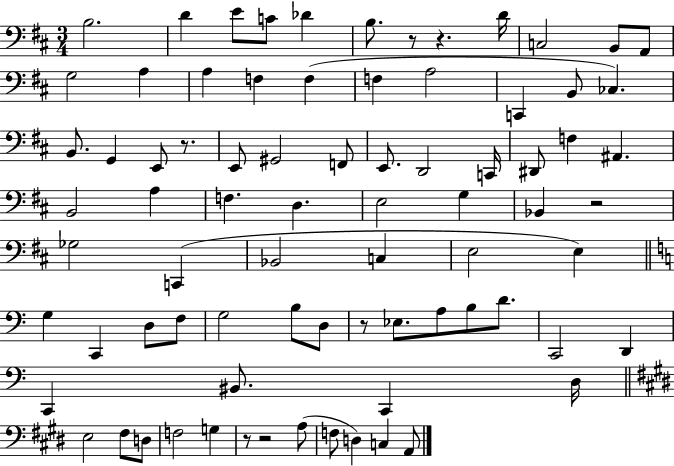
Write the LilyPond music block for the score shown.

{
  \clef bass
  \numericTimeSignature
  \time 3/4
  \key d \major
  b2. | d'4 e'8 c'8 des'4 | b8. r8 r4. d'16 | c2 b,8 a,8 | \break g2 a4 | a4 f4 f4( | f4 a2 | c,4 b,8 ces4.) | \break b,8. g,4 e,8 r8. | e,8 gis,2 f,8 | e,8. d,2 c,16 | dis,8 f4 ais,4. | \break b,2 a4 | f4. d4. | e2 g4 | bes,4 r2 | \break ges2 c,4( | bes,2 c4 | e2 e4) | \bar "||" \break \key a \minor g4 c,4 d8 f8 | g2 b8 d8 | r8 ees8. a8 b8 d'8. | c,2 d,4 | \break c,4 bis,8. c,4 d16 | \bar "||" \break \key e \major e2 fis8 d8 | f2 g4 | r8 r2 a8( | f8 d4) c4 a,8 | \break \bar "|."
}